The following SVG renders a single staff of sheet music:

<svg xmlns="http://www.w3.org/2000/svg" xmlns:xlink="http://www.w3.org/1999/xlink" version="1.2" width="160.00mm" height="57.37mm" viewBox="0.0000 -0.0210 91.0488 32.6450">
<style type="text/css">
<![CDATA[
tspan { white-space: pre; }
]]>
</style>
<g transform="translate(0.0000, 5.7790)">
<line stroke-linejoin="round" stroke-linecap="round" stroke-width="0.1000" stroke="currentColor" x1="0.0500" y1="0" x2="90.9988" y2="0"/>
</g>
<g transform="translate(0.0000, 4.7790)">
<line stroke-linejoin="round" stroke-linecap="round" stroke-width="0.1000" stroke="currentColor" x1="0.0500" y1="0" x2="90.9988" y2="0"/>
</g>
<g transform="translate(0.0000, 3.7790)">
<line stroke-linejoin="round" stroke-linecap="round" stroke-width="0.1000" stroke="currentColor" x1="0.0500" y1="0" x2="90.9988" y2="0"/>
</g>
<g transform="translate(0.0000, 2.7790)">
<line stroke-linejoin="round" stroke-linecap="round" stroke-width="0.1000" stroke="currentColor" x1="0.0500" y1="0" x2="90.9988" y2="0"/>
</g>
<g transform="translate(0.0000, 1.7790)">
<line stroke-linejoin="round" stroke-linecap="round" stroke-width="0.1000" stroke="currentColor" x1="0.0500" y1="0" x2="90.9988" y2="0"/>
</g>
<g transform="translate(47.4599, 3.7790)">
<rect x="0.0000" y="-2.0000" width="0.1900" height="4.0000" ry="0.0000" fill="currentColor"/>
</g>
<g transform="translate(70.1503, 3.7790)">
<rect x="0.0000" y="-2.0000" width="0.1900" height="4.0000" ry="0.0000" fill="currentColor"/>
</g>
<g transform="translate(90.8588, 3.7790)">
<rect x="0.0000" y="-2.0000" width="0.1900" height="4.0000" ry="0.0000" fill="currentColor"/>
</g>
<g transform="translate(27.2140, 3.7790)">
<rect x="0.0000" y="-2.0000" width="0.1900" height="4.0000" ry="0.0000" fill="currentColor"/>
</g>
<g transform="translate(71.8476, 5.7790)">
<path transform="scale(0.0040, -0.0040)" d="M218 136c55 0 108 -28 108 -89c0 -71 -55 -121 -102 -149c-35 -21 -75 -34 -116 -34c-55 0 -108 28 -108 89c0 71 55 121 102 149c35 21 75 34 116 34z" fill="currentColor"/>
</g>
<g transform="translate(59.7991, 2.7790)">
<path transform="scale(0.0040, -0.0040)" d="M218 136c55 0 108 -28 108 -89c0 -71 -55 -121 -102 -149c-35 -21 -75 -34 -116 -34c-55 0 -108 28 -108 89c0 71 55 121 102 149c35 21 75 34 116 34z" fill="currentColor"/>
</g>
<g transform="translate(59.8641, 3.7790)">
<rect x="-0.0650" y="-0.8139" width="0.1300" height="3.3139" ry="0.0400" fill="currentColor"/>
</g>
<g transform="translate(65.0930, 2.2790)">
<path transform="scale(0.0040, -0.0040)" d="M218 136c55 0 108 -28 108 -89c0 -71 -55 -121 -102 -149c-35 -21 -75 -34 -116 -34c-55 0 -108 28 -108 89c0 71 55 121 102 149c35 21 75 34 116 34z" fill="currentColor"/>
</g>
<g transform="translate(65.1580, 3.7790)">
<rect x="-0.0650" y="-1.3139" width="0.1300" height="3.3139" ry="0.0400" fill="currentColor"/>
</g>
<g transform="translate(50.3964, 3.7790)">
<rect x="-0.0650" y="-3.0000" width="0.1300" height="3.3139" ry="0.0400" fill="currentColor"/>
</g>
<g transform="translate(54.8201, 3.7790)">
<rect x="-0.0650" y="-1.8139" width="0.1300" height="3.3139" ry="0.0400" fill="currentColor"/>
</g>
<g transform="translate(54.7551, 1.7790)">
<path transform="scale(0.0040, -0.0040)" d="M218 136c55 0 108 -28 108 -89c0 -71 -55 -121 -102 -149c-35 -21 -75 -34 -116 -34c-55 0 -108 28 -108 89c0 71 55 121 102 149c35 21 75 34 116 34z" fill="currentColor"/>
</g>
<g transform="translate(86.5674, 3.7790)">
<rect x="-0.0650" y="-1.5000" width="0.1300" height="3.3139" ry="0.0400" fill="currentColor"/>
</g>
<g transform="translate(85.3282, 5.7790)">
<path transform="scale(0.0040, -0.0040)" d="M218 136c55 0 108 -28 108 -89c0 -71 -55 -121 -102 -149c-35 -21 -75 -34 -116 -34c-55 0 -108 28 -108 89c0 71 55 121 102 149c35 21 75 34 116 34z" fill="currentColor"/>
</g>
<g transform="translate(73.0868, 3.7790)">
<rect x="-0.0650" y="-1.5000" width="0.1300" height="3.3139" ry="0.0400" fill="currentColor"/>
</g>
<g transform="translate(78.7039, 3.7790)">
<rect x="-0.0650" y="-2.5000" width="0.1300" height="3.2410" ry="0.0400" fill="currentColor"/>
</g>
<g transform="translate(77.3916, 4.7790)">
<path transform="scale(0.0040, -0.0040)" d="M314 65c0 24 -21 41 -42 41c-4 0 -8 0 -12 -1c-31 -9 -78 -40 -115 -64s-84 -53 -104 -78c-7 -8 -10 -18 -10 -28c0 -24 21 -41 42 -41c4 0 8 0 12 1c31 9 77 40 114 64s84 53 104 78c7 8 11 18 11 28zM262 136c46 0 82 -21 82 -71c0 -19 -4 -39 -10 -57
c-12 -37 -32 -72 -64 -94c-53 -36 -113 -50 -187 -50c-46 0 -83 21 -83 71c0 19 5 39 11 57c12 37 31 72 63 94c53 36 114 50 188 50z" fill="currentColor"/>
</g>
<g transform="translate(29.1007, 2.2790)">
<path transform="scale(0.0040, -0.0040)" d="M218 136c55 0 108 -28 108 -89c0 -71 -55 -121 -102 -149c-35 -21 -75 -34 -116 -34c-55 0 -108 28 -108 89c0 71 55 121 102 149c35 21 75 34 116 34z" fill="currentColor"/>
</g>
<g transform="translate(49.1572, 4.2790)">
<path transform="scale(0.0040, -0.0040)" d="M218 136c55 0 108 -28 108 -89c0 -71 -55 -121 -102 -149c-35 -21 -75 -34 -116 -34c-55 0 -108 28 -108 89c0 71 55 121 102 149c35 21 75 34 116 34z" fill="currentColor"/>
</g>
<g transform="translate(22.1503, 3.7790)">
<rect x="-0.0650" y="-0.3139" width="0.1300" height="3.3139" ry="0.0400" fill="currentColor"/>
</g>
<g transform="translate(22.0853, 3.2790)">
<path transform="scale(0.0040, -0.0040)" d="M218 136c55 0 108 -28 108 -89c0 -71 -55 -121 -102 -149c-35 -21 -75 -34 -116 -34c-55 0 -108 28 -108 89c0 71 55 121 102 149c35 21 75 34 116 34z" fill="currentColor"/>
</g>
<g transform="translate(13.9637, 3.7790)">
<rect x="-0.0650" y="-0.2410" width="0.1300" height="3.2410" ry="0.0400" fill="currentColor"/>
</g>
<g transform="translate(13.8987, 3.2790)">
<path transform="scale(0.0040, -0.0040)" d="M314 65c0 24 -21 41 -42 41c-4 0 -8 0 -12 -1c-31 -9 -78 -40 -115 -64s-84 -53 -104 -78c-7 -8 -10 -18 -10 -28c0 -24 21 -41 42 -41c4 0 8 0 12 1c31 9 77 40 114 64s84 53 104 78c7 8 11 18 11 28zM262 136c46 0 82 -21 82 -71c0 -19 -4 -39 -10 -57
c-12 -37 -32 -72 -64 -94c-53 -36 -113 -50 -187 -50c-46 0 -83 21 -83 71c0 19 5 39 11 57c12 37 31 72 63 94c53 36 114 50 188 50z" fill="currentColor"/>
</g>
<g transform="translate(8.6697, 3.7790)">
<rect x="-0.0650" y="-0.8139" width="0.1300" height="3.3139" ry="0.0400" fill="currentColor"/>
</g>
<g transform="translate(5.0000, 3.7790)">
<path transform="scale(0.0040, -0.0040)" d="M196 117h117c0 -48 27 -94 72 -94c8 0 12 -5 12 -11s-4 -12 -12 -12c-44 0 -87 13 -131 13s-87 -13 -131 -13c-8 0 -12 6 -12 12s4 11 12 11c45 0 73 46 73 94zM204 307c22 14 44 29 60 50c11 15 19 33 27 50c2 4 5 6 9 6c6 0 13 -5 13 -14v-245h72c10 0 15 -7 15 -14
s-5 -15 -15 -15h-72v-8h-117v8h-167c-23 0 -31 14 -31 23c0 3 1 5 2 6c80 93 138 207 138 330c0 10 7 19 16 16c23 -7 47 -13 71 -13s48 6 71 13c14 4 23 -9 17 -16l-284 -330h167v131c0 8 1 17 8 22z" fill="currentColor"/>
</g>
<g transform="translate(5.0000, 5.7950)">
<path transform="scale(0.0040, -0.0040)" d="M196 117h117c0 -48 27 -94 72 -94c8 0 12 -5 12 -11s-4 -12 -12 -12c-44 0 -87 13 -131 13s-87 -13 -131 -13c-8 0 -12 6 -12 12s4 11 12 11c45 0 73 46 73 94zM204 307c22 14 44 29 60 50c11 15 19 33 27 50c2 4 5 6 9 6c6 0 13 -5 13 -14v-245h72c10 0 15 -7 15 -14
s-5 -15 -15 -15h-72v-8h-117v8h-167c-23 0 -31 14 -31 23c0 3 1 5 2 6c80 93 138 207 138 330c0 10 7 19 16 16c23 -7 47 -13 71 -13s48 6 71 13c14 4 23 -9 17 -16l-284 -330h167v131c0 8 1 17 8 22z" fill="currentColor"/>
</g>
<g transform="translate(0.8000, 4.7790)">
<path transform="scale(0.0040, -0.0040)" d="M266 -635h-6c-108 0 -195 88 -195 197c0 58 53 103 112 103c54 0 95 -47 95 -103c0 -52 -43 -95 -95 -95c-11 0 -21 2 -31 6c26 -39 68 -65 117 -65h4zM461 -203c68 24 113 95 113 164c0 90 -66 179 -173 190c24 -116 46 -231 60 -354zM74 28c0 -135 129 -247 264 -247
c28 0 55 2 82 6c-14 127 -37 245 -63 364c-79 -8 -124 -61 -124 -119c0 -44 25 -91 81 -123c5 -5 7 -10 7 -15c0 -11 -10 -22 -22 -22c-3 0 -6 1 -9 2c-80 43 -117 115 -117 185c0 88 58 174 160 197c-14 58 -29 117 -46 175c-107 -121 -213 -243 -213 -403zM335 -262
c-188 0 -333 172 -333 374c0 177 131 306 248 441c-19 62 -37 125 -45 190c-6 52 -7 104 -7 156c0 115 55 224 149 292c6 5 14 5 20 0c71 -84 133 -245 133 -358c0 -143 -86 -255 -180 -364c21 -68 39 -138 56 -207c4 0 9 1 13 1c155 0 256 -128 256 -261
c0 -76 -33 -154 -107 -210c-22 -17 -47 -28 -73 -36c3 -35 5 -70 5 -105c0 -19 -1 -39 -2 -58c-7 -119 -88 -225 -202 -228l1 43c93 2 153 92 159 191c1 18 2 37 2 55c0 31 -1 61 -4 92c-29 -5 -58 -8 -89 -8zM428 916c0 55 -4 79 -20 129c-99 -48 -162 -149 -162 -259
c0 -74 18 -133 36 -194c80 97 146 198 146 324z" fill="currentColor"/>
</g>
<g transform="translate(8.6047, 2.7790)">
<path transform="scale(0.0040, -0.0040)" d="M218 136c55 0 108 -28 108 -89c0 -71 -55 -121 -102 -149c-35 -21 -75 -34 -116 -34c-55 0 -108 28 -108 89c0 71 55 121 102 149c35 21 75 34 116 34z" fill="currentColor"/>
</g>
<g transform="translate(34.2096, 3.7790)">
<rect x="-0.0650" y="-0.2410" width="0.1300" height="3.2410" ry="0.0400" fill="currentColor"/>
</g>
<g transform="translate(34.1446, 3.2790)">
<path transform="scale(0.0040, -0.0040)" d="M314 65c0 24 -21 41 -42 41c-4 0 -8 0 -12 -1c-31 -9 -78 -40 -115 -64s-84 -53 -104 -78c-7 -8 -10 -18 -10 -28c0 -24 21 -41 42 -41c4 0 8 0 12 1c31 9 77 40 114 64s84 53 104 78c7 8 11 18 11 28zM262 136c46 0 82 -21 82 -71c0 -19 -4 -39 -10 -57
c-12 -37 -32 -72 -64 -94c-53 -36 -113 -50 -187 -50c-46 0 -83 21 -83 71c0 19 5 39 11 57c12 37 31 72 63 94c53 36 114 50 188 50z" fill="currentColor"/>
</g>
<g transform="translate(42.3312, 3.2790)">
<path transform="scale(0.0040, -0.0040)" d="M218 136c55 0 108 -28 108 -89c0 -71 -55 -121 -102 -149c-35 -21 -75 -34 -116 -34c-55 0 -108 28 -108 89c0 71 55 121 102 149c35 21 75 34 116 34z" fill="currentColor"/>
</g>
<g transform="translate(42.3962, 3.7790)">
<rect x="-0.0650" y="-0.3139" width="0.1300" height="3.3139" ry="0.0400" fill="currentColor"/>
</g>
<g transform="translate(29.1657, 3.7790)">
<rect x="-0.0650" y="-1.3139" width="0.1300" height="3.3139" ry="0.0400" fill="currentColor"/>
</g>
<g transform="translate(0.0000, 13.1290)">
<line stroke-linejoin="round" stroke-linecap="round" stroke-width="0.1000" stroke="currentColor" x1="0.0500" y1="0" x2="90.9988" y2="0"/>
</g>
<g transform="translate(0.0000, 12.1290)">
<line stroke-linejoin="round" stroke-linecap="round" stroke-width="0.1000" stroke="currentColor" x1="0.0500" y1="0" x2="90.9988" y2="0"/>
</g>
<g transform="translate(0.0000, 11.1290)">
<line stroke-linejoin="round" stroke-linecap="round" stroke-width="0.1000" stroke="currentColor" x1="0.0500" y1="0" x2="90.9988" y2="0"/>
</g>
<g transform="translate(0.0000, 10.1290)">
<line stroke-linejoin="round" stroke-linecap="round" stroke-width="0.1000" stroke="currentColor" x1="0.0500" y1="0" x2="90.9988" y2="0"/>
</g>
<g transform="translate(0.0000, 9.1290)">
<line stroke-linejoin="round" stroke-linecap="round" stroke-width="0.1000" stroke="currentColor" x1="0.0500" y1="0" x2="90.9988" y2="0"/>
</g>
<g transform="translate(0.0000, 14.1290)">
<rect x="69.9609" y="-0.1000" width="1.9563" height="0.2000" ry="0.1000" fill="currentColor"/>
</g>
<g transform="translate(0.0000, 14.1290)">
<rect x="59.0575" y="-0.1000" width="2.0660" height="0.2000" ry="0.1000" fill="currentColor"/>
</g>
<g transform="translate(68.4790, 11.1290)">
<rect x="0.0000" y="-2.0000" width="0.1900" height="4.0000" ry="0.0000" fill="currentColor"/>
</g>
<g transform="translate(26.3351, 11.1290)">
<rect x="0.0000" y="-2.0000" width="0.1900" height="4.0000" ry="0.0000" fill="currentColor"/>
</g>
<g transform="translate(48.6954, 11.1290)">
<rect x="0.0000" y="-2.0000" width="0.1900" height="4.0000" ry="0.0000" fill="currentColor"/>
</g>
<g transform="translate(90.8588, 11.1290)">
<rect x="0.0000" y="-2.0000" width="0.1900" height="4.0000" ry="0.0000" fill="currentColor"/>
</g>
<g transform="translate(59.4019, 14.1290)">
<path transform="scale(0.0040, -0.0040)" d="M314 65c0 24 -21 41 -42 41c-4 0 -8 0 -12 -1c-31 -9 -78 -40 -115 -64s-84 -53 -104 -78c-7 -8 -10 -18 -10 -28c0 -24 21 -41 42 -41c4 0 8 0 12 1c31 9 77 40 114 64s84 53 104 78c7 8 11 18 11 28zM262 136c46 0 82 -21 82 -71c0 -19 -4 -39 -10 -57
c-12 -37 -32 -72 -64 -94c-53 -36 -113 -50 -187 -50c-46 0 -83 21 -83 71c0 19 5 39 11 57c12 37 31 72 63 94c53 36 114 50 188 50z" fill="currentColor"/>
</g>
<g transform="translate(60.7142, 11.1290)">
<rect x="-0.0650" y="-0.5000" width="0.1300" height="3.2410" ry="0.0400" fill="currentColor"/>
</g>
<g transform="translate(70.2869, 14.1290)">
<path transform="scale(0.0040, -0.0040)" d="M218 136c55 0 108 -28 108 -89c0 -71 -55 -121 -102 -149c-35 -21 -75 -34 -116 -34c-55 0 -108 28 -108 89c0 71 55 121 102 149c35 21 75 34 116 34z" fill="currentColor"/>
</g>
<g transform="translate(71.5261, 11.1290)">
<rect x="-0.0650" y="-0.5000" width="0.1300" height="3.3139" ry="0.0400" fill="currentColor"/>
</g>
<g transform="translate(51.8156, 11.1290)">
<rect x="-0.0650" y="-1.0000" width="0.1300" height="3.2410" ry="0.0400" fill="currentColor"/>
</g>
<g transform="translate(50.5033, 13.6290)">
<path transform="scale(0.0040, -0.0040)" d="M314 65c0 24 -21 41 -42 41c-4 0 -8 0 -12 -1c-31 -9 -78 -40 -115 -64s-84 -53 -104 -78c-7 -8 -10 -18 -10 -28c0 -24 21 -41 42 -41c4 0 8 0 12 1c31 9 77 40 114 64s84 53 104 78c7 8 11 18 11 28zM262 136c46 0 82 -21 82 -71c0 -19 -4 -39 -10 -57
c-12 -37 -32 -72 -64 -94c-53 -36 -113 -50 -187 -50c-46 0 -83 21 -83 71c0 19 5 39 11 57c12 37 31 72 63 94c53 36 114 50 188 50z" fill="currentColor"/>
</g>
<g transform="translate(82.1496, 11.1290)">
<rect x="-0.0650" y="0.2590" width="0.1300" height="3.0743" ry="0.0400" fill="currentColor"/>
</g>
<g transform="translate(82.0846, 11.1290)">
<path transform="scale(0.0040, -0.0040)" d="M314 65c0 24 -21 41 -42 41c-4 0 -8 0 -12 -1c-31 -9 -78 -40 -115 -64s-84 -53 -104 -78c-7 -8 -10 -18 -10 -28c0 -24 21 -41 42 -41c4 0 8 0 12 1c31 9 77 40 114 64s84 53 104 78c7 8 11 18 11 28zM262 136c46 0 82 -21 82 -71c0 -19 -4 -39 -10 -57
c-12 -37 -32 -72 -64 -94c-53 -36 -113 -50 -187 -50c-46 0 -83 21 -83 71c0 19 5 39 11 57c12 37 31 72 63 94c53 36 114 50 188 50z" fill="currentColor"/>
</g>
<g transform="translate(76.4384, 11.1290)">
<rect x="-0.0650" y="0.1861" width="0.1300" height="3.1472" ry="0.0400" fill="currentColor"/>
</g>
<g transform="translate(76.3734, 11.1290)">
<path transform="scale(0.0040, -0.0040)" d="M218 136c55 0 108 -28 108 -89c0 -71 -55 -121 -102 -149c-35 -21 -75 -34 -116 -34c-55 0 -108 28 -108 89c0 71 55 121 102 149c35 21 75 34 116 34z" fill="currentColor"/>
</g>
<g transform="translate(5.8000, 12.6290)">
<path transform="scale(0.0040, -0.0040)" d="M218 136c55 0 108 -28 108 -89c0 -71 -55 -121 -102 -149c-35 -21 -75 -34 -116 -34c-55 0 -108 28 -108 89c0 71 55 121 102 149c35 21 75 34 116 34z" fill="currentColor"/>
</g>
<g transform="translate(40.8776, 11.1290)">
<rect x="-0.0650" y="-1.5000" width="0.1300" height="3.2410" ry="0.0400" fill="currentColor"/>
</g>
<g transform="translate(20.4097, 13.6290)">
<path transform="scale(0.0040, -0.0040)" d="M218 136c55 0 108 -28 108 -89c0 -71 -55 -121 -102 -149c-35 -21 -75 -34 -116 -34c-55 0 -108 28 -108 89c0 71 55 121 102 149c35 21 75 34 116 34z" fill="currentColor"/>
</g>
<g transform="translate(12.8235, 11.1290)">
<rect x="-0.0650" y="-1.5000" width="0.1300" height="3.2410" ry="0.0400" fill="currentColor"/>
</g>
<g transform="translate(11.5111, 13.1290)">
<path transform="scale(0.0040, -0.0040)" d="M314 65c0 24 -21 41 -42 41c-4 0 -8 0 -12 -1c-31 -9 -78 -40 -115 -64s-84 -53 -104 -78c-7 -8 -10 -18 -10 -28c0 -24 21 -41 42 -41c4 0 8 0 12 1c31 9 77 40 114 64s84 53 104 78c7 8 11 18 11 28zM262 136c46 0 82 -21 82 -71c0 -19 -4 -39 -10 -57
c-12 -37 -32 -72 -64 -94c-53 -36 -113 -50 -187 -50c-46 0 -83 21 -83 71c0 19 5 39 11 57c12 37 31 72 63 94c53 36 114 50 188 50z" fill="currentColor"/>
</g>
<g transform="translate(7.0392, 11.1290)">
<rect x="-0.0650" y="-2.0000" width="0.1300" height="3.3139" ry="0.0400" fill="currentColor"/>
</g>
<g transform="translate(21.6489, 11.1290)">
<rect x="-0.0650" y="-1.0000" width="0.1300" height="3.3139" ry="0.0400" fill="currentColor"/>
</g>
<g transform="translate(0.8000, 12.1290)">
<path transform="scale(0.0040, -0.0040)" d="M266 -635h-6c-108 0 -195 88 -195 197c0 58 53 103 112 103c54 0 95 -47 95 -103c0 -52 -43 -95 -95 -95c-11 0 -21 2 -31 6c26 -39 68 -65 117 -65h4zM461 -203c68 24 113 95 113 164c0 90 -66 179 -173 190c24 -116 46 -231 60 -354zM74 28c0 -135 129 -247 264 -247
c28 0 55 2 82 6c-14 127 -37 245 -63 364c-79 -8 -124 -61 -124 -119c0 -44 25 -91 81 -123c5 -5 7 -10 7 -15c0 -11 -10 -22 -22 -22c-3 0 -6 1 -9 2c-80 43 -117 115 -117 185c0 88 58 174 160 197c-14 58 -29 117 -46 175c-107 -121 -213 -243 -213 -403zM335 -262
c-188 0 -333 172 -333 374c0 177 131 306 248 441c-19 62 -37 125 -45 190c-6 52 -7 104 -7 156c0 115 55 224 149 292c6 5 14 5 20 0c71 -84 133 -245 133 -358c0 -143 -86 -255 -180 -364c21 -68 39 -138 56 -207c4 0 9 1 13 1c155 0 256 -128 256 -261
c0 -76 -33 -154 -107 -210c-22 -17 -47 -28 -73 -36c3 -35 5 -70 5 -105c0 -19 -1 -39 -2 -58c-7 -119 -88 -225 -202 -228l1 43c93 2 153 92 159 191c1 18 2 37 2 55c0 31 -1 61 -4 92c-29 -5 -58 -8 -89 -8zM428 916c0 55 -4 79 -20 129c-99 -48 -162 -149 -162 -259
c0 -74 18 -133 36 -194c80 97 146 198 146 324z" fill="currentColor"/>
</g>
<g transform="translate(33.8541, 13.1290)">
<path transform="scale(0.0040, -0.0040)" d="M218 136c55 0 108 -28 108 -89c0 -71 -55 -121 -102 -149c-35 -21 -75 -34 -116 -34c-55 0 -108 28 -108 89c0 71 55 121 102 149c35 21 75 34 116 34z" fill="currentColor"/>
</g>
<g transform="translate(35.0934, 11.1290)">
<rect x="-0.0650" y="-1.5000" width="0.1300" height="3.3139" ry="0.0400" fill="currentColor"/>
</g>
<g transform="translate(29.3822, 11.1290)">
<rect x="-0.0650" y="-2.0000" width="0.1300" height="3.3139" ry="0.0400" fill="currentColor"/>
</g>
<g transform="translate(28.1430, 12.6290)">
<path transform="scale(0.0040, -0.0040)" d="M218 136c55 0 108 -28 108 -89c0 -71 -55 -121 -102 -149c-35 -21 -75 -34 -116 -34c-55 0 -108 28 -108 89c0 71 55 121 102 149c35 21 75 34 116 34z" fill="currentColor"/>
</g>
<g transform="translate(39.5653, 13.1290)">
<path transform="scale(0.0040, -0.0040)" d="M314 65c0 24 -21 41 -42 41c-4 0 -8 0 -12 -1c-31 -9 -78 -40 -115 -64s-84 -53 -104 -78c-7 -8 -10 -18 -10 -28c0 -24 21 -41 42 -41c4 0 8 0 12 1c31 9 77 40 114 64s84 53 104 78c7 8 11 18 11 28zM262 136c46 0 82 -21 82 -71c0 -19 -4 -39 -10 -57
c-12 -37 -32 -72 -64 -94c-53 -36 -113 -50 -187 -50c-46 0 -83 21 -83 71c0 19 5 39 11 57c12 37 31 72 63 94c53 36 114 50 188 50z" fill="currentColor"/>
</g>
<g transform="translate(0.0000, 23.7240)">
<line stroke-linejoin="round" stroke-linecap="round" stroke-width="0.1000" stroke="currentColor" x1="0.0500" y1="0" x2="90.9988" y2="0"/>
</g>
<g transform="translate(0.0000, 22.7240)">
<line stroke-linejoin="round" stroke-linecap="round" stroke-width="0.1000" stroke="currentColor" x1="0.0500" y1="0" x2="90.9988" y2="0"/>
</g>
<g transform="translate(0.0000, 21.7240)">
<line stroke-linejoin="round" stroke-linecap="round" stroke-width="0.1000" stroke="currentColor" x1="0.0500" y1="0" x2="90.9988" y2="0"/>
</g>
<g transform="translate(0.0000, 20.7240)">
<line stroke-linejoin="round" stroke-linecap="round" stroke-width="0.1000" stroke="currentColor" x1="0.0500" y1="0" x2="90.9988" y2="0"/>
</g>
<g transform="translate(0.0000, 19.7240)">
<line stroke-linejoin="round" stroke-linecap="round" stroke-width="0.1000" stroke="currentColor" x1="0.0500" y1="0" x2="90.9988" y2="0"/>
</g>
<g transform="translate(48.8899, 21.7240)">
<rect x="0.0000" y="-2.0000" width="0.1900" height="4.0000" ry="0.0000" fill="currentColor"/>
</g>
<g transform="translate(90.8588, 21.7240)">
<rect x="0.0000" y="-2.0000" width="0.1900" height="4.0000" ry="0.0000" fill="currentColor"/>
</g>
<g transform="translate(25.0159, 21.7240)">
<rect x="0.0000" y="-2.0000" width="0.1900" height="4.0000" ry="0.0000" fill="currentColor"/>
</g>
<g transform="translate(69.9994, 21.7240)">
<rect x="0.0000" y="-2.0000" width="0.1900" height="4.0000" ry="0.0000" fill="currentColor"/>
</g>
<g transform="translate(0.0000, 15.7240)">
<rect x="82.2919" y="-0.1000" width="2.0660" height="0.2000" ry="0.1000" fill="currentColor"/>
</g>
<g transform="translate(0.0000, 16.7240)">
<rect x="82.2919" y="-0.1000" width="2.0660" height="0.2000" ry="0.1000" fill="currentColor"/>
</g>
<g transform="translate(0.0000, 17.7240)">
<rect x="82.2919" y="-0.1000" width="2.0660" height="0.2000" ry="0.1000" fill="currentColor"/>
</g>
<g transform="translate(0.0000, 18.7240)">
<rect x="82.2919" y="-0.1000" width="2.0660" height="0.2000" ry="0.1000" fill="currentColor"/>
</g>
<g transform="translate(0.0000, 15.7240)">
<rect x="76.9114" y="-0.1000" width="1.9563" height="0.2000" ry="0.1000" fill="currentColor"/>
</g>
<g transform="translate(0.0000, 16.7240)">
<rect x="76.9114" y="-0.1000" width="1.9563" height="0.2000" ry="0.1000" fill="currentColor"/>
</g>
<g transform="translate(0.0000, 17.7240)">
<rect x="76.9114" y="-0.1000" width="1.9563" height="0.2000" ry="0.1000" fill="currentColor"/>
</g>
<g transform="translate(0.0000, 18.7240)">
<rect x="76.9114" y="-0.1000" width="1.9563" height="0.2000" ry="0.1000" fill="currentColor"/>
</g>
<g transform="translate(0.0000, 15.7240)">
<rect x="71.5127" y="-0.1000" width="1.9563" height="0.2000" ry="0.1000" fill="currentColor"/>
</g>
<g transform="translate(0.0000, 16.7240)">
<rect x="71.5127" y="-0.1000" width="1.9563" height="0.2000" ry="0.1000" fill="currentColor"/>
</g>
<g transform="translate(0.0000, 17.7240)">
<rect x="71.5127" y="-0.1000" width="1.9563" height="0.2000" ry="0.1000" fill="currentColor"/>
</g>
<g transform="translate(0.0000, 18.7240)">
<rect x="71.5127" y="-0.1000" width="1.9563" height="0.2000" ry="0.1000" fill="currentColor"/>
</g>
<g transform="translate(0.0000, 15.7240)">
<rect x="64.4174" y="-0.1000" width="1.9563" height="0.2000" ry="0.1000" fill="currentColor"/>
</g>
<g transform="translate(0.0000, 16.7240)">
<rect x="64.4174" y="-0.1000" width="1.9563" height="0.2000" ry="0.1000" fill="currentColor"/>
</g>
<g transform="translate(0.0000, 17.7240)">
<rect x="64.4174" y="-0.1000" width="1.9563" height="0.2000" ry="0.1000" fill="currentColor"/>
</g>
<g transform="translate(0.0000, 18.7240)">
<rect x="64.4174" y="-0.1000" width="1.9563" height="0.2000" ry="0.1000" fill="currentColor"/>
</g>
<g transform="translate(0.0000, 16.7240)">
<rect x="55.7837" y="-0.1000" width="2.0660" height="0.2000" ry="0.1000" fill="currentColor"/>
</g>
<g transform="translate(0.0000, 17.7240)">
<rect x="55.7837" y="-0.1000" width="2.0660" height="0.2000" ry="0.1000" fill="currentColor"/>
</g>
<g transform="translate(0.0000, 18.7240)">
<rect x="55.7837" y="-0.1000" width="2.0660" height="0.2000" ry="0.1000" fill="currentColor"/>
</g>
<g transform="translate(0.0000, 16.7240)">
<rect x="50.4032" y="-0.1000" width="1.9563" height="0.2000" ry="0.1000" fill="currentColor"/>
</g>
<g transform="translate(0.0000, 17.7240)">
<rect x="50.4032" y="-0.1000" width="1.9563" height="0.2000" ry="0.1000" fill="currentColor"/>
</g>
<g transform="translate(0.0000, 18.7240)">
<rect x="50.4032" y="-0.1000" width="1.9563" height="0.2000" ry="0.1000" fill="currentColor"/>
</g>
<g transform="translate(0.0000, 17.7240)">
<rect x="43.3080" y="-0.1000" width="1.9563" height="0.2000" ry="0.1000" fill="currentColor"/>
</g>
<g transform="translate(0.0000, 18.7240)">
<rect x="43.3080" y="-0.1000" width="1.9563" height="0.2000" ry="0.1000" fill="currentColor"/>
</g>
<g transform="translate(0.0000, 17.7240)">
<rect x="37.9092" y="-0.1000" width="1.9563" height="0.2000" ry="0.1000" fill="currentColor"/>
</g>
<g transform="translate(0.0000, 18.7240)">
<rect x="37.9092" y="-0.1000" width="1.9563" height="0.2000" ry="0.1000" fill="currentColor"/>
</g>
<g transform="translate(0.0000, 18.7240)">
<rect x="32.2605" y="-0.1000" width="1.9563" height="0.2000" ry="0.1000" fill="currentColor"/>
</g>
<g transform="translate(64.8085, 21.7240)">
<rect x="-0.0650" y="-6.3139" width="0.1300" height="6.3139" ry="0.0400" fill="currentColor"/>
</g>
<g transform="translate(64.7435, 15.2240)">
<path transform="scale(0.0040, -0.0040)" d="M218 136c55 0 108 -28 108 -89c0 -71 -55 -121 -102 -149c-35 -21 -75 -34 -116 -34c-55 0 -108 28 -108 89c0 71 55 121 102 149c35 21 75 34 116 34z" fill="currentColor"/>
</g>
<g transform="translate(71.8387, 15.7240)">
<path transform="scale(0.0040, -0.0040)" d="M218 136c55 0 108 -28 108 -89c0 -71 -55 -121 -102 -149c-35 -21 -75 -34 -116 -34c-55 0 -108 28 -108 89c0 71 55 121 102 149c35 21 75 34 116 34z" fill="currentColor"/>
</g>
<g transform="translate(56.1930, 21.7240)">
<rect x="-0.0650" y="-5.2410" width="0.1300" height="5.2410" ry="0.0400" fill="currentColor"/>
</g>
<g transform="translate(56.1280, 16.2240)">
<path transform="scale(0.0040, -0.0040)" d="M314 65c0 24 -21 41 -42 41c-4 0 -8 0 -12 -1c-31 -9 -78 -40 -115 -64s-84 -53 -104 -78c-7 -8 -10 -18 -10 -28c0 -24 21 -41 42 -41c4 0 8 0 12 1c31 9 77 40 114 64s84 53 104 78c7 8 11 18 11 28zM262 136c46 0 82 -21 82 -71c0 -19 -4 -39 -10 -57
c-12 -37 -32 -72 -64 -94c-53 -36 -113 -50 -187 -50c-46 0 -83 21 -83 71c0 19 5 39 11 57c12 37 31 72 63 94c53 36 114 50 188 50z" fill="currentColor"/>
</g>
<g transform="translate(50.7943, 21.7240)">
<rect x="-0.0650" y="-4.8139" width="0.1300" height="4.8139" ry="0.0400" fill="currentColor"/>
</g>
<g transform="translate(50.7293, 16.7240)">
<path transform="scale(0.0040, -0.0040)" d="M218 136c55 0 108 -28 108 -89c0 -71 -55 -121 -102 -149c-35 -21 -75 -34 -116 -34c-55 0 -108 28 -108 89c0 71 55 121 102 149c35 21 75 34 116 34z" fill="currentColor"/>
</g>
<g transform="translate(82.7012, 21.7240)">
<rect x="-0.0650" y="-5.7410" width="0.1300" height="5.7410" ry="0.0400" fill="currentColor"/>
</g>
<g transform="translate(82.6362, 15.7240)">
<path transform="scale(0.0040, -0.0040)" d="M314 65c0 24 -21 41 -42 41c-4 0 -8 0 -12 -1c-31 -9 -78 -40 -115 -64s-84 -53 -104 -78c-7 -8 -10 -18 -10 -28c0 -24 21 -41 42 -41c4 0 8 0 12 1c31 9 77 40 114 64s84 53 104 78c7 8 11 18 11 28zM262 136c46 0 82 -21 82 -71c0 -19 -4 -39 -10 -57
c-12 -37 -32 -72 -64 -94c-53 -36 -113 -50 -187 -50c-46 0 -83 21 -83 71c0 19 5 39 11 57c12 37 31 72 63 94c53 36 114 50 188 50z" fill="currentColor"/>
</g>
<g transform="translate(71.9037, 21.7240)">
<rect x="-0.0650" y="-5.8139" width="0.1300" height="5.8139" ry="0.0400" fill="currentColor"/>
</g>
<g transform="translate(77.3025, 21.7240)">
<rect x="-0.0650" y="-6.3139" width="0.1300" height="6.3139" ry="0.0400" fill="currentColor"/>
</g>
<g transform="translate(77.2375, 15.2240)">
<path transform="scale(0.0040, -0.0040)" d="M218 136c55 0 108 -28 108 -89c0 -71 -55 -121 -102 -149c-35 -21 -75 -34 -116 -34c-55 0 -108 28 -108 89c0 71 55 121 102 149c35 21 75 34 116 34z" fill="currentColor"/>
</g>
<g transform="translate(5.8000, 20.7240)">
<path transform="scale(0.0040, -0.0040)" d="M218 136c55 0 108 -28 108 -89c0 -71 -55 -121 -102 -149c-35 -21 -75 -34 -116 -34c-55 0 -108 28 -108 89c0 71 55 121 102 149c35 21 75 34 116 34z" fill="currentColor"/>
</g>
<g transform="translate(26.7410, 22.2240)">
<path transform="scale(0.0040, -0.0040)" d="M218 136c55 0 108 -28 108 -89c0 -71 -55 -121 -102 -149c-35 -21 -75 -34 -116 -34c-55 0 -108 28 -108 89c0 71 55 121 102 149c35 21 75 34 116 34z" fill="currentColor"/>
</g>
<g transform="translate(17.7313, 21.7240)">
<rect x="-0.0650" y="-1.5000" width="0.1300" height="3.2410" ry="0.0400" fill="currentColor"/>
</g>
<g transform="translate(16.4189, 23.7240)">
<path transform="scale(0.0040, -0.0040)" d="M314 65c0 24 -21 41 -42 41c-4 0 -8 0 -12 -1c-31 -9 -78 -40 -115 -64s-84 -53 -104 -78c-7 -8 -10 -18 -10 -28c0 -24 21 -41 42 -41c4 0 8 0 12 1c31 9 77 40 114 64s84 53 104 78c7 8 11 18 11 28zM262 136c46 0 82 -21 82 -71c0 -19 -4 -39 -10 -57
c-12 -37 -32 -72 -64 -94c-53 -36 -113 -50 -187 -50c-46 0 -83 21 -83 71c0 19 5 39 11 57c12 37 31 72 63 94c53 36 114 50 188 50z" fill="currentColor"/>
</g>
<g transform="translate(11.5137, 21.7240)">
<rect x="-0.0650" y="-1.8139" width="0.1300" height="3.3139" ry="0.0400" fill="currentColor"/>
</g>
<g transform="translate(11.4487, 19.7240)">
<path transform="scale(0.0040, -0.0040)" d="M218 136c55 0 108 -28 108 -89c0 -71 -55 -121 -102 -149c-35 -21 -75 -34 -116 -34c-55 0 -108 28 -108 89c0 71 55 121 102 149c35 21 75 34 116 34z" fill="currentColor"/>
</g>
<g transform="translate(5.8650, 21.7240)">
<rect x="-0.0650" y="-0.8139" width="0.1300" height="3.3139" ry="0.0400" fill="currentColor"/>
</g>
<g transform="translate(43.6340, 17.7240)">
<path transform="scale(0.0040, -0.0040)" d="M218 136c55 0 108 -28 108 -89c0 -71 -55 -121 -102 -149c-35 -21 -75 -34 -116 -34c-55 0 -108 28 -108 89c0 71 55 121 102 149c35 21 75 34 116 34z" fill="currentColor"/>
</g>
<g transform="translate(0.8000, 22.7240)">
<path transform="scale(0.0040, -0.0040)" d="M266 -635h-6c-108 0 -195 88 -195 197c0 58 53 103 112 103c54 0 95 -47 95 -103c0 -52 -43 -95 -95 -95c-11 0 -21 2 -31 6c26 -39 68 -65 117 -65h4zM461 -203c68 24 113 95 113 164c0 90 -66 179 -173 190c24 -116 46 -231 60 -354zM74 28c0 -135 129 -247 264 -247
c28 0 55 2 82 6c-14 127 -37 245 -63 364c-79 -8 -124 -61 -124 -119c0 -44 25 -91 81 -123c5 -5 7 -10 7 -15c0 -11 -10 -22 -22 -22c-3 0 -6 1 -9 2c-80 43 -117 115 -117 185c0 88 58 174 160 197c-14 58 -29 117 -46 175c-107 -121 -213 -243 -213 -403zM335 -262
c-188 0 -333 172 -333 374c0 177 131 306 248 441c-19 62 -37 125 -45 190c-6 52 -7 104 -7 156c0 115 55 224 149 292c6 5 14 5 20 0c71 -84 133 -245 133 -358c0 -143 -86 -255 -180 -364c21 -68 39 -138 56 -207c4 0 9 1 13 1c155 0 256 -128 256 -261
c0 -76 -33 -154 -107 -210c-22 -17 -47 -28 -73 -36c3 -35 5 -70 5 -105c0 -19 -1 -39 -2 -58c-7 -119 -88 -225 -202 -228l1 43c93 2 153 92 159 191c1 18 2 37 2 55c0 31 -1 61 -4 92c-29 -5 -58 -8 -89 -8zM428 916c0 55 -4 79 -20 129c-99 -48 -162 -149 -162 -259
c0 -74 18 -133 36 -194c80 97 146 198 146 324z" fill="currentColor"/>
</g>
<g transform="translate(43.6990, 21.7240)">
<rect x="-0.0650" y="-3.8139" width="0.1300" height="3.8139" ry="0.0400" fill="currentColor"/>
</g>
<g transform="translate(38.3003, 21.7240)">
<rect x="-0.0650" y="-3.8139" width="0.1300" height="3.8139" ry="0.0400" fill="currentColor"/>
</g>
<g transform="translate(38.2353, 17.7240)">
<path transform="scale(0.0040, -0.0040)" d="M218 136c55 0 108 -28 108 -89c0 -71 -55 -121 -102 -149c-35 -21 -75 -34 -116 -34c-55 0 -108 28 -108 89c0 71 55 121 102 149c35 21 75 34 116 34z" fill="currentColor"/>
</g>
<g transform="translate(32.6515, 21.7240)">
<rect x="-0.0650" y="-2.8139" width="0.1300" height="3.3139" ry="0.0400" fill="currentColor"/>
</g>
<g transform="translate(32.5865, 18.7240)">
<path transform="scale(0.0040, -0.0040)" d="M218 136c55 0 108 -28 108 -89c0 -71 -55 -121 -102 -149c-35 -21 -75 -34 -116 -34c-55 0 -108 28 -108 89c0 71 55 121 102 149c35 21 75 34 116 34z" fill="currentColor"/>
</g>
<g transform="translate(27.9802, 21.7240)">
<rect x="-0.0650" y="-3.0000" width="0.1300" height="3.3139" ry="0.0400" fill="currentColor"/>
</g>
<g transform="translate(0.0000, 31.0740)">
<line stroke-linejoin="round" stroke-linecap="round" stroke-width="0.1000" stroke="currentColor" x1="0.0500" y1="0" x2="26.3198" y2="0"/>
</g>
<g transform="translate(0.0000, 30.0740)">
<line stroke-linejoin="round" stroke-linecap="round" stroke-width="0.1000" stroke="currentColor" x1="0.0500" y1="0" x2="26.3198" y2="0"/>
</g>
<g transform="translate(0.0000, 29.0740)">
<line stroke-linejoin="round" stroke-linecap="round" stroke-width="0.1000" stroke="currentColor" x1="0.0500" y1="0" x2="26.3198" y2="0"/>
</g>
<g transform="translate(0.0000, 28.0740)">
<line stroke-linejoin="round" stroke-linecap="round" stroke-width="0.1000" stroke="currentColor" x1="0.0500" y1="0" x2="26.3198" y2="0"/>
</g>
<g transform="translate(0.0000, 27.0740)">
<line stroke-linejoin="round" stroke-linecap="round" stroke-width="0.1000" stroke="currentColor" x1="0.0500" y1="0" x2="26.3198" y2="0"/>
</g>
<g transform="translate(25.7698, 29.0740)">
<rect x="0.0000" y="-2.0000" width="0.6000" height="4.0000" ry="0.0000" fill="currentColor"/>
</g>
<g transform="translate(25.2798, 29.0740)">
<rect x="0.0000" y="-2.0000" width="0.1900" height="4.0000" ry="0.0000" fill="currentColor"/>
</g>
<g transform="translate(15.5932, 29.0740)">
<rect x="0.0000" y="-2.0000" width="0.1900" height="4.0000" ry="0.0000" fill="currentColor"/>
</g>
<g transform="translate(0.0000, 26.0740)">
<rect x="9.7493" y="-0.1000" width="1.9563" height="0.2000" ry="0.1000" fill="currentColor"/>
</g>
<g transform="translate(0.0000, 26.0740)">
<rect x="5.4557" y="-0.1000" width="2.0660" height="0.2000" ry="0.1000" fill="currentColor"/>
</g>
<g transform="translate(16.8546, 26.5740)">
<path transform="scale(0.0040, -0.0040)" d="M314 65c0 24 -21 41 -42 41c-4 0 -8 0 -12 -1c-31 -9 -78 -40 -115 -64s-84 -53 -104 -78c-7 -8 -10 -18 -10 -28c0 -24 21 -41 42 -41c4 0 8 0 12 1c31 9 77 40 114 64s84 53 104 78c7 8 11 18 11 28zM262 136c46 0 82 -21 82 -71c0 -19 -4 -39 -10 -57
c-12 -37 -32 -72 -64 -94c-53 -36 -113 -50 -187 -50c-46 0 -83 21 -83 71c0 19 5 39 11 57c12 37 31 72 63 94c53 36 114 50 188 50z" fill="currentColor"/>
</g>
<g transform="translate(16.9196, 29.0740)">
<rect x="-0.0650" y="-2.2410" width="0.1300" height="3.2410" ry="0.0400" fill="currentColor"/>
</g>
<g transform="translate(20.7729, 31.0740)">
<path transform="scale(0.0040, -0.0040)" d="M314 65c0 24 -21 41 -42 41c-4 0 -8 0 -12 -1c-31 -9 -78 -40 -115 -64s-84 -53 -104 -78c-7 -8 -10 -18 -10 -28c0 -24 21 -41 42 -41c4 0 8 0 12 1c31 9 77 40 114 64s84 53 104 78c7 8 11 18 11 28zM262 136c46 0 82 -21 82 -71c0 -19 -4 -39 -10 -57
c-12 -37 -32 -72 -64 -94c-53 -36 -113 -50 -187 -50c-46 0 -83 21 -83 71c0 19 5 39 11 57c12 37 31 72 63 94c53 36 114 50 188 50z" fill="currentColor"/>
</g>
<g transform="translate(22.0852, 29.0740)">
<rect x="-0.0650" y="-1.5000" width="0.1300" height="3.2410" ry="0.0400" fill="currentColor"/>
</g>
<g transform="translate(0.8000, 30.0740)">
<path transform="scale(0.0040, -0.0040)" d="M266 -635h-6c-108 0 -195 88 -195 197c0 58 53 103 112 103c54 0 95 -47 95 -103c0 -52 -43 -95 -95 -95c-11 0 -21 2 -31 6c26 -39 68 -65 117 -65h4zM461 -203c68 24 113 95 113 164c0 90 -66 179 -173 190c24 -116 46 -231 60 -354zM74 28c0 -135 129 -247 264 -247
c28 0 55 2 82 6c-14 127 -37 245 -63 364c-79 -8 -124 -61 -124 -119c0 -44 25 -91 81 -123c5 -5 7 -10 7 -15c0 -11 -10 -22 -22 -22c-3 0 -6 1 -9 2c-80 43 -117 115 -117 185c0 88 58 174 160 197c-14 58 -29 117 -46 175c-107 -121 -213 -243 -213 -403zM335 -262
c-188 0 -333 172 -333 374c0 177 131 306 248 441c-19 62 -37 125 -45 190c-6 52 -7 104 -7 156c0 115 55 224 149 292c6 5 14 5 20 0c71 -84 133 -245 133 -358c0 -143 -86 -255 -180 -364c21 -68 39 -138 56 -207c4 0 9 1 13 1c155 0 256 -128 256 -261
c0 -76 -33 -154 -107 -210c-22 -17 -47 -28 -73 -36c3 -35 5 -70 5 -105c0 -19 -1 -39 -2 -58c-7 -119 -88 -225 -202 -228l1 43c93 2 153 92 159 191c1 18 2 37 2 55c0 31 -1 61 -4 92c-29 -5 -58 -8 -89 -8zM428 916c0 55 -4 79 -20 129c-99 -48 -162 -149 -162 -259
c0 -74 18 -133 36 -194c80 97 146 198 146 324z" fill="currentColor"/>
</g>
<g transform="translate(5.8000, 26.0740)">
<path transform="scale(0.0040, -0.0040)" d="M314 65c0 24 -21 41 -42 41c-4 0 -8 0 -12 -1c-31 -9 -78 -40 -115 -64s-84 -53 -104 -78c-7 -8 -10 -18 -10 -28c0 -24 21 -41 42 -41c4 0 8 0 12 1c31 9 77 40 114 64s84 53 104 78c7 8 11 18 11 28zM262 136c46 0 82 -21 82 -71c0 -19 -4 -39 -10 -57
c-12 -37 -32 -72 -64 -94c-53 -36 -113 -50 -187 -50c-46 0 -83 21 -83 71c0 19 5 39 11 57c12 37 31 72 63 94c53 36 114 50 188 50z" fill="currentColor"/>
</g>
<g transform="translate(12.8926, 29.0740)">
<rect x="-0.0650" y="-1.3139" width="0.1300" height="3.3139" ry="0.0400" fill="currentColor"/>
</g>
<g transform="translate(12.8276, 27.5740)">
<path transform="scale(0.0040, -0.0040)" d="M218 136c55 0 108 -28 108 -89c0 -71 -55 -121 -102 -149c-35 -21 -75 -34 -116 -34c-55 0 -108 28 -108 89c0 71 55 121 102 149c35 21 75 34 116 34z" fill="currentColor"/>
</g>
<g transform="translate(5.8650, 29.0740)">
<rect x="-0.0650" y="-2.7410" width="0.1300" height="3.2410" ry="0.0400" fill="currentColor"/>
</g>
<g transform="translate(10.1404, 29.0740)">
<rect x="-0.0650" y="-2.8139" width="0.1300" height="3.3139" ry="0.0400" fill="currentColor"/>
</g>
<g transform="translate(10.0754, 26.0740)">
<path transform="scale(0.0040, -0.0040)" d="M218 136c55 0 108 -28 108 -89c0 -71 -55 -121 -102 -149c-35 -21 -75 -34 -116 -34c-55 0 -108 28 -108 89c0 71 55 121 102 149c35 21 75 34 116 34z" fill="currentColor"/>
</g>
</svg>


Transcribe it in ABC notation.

X:1
T:
M:4/4
L:1/8
K:C
d2 c4 c2 | e2 c4 c2 | A2 f2 d2 e2 | E2 G4 E2 |
F2 E4 D2 | F2 E2 E4 | D4 C4 | C2 B2 B4 |
d2 f2 E4 | A2 a2 c'2 c'2 | e'2 f'4 a'2 | g'2 a'2 g'4 |
a4 a2 e2 | g4 E4 |]